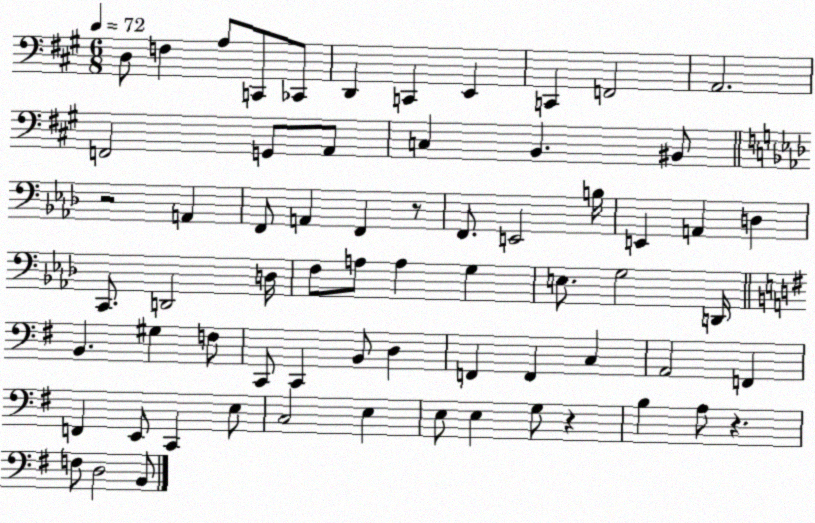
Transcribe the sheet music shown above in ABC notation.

X:1
T:
M:6/8
L:1/8
Q:1/4=72
K:A clef=bass
D, =F,2 A, =C,, _C,, | D,,2 =C,,2 E,,2 | =C,,2 =F,,4 | A,,6 |
=F,,4 =G,, A,, | =C,2 B,,3 ^B,, ||
K:Fm clef=bass
z4 =A,,2 | F,, =A,,2 F,,2 z | F,,3/2 =E,,4 =B,/2 | =E,,2 =A,,2 =D,2 |
C,,3/2 =D,,4 =D,/2 | F, =A, =A,2 G,2 | =E,3/2 G,4 =D,,/2 ||
K:G clef=bass
B,,3 ^G,2 =F, | C,, C,,2 B,, D,2 | =F,,2 =F,,2 C,2 | A,,4 =F,,2 |
=F,,2 E,, C,,2 E, | C,4 E,2 | E, E,2 G, z2 | B,2 A, z3 |
=F, D,4 B,, |]